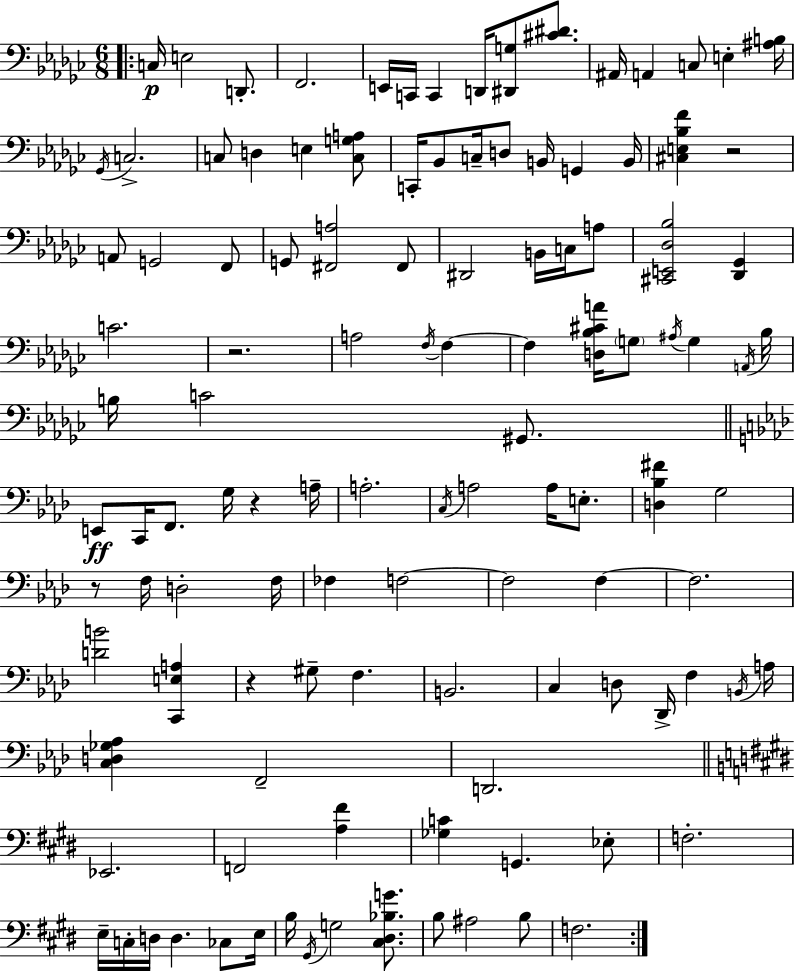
{
  \clef bass
  \numericTimeSignature
  \time 6/8
  \key ees \minor
  \repeat volta 2 { \bar ".|:" c16\p e2 d,8.-. | f,2. | e,16 c,16 c,4 d,16 <dis, g>8 <cis' dis'>8. | ais,16 a,4 c8 e4-. <ais b>16 | \break \acciaccatura { ges,16 } c2.-> | c8 d4 e4 <c g a>8 | c,16-. bes,8 c16-- d8 b,16 g,4 b,16 | <cis e bes f'>4 r2 | \break a,8 g,2 f,8 | g,8 <fis, a>2 fis,8 | dis,2 b,16 c16 a8 | <cis, e, des bes>2 <des, ges,>4 | \break c'2. | r2. | a2 \acciaccatura { f16 } f4~ | f4 <d bes cis' a'>16 \parenthesize g8 \acciaccatura { ais16 } g4 \acciaccatura { a,16 } bes16 | \break b16 c'2 gis,8. | \bar "||" \break \key aes \major e,8\ff c,16 f,8. g16 r4 a16-- | a2.-. | \acciaccatura { c16 } a2 a16 e8.-. | <d bes fis'>4 g2 | \break r8 f16 d2-. f16 | fes4 f2~ | f2 f4~ | f2. | \break <d' b'>2 <c, e a>4 | r4 gis8-- f4. | b,2. | c4 d8 des,16-> f4 \acciaccatura { b,16 } a16 | \break <c d ges aes>4 f,2-- | d,2. | \bar "||" \break \key e \major ees,2. | f,2 <a fis'>4 | <ges c'>4 g,4. ees8-. | f2.-. | \break e16-- c16-. d16 d4. ces8 e16 | b16 \acciaccatura { gis,16 } g2 <cis dis bes g'>8. | b8 ais2 b8 | f2. | \break }
}